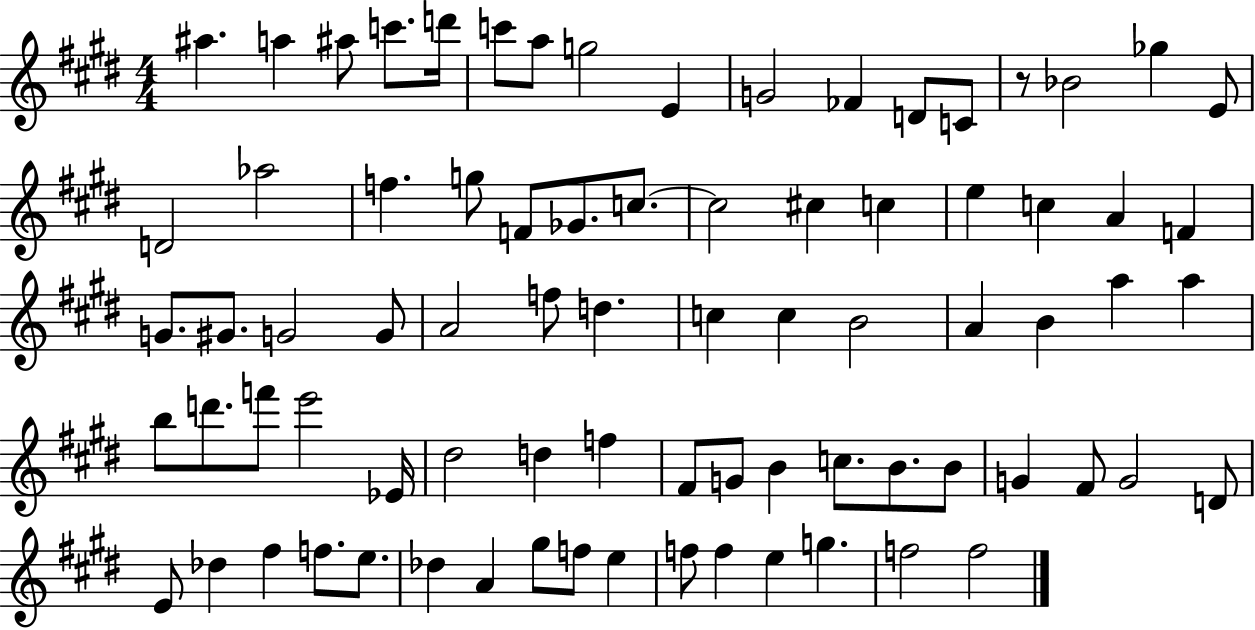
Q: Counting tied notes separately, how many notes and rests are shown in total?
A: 79